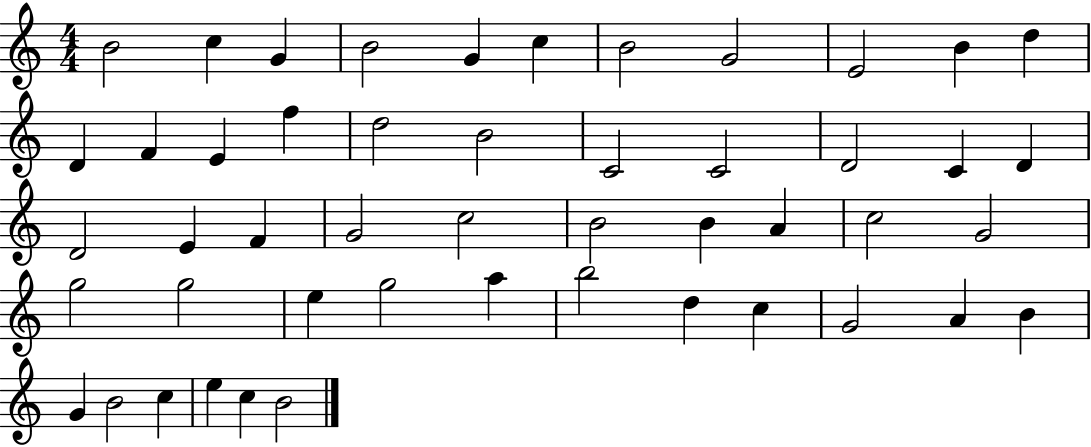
B4/h C5/q G4/q B4/h G4/q C5/q B4/h G4/h E4/h B4/q D5/q D4/q F4/q E4/q F5/q D5/h B4/h C4/h C4/h D4/h C4/q D4/q D4/h E4/q F4/q G4/h C5/h B4/h B4/q A4/q C5/h G4/h G5/h G5/h E5/q G5/h A5/q B5/h D5/q C5/q G4/h A4/q B4/q G4/q B4/h C5/q E5/q C5/q B4/h